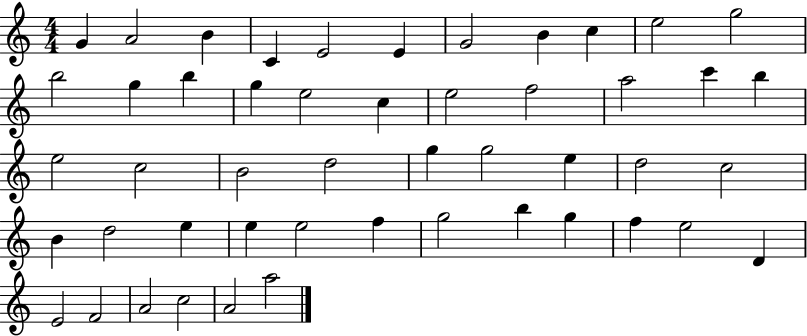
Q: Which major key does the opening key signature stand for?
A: C major